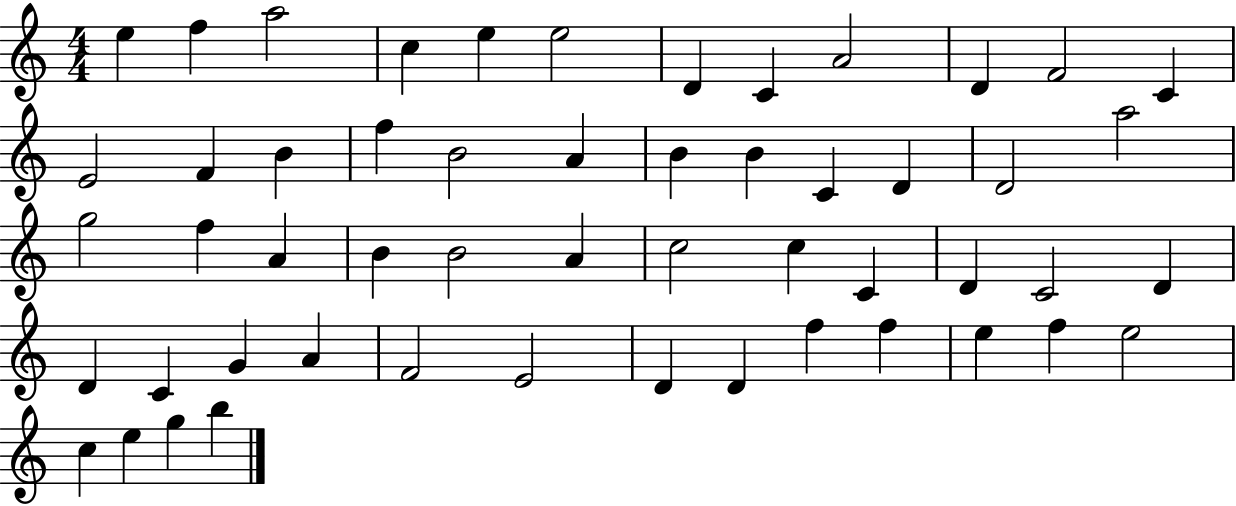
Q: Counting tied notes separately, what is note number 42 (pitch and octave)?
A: E4